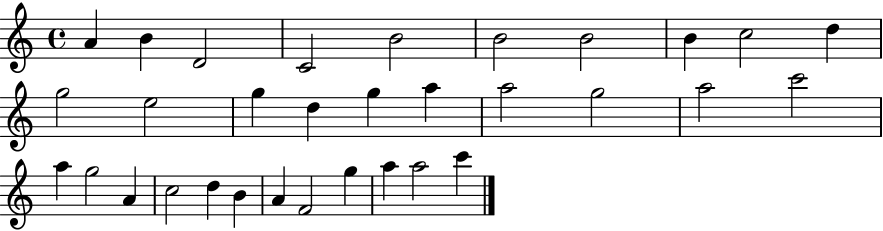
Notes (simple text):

A4/q B4/q D4/h C4/h B4/h B4/h B4/h B4/q C5/h D5/q G5/h E5/h G5/q D5/q G5/q A5/q A5/h G5/h A5/h C6/h A5/q G5/h A4/q C5/h D5/q B4/q A4/q F4/h G5/q A5/q A5/h C6/q